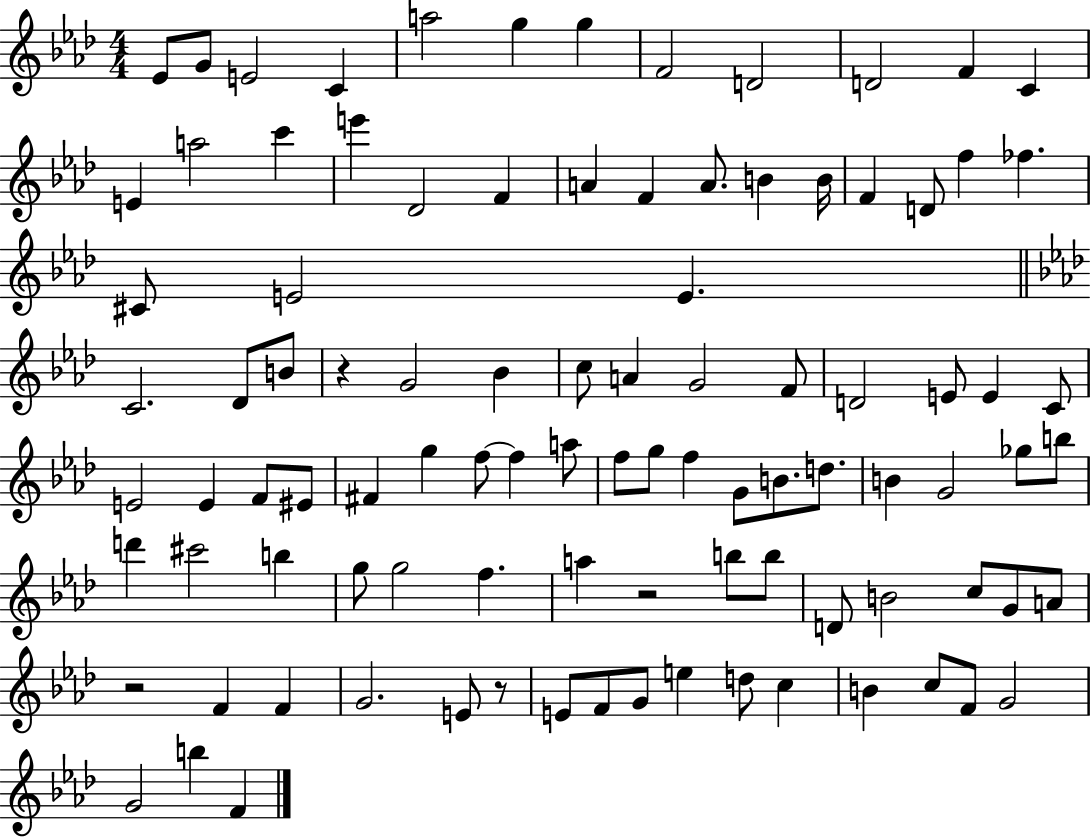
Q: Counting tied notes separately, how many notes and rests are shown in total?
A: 97